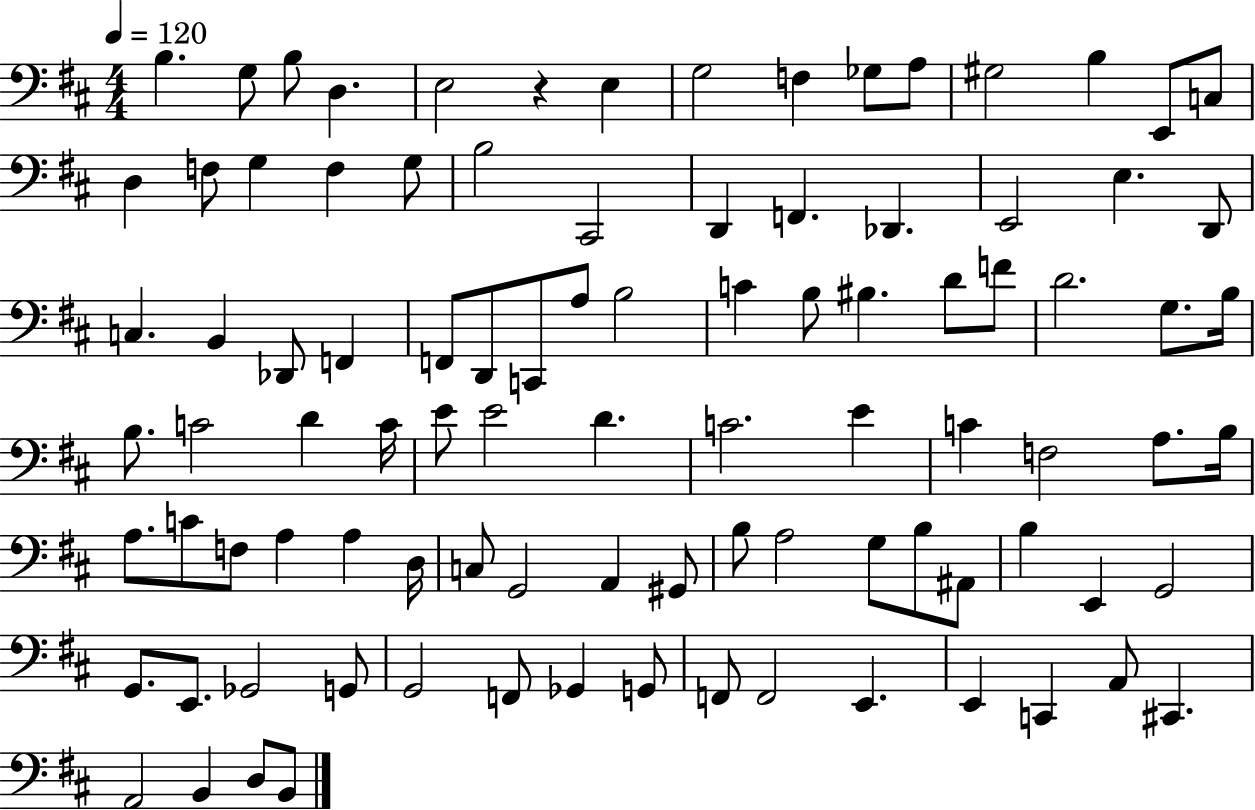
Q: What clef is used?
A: bass